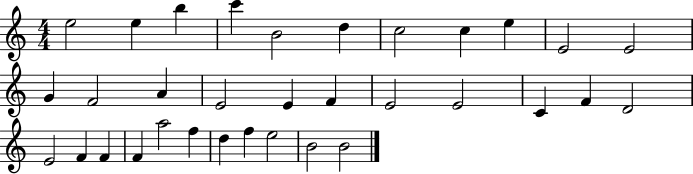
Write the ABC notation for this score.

X:1
T:
M:4/4
L:1/8
K:C
e4 e2 b2 | c'2 B4 d2 | c4 c2 e2 | E4 E4 |
G2 F4 A2 | E4 E2 F2 | E4 E4 | C2 F2 D4 |
E4 F2 F2 | F2 a4 f2 | d2 f2 e4 | B4 B4 |]